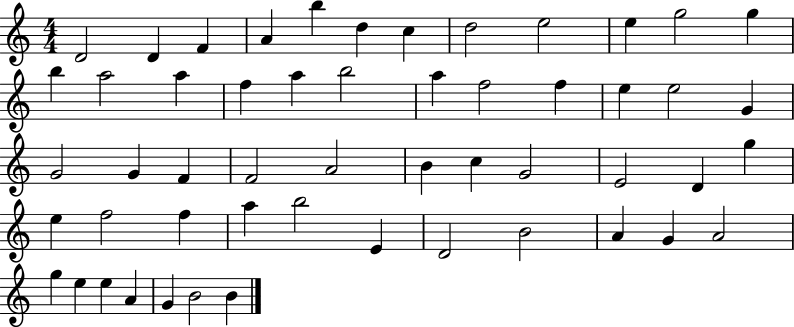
{
  \clef treble
  \numericTimeSignature
  \time 4/4
  \key c \major
  d'2 d'4 f'4 | a'4 b''4 d''4 c''4 | d''2 e''2 | e''4 g''2 g''4 | \break b''4 a''2 a''4 | f''4 a''4 b''2 | a''4 f''2 f''4 | e''4 e''2 g'4 | \break g'2 g'4 f'4 | f'2 a'2 | b'4 c''4 g'2 | e'2 d'4 g''4 | \break e''4 f''2 f''4 | a''4 b''2 e'4 | d'2 b'2 | a'4 g'4 a'2 | \break g''4 e''4 e''4 a'4 | g'4 b'2 b'4 | \bar "|."
}